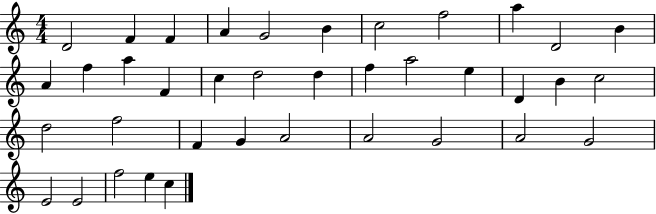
X:1
T:
M:4/4
L:1/8
K:C
D4 F2 F2 | A2 G4 B2 | c4 f4 | a2 D4 B2 |
A2 f2 a2 F2 | c2 d4 d2 | f2 a4 e2 | D2 B2 c4 |
d4 f4 | F2 G2 A4 | A4 G4 | A4 G4 |
E4 E4 | f4 e2 c2 |]